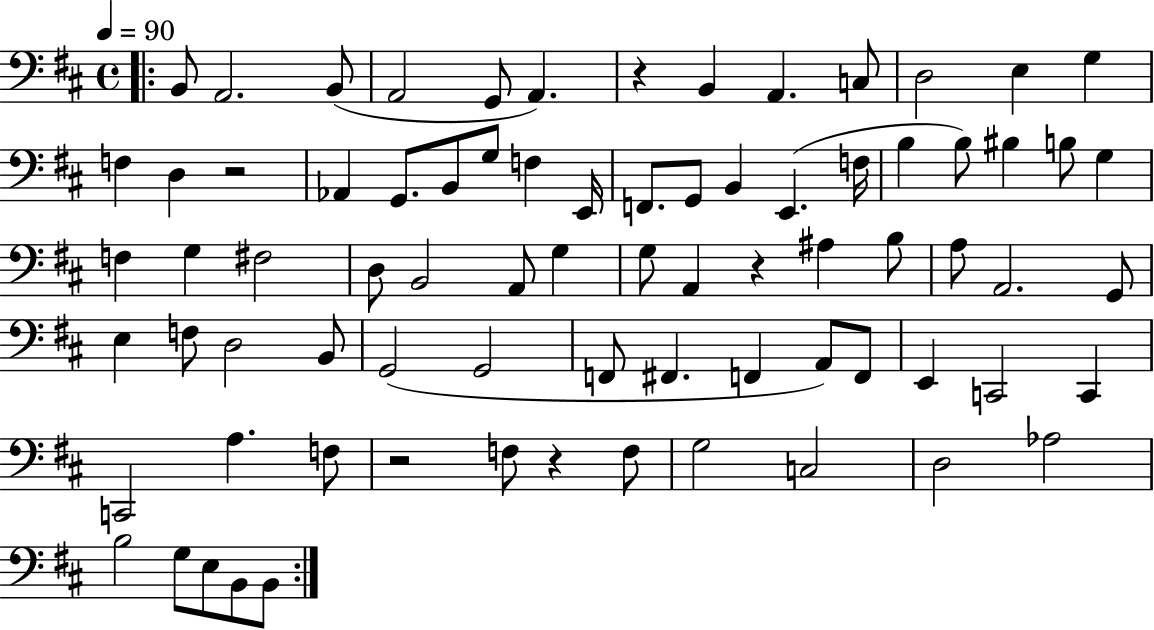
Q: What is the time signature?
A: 4/4